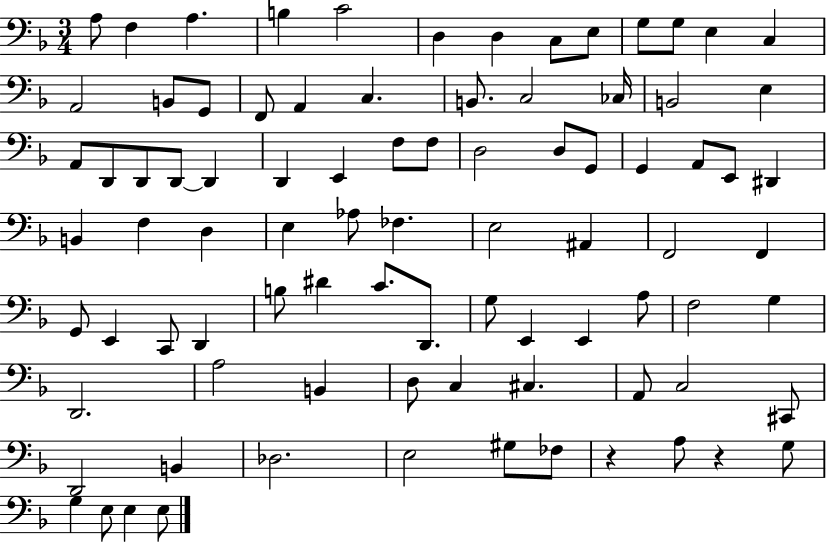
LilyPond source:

{
  \clef bass
  \numericTimeSignature
  \time 3/4
  \key f \major
  a8 f4 a4. | b4 c'2 | d4 d4 c8 e8 | g8 g8 e4 c4 | \break a,2 b,8 g,8 | f,8 a,4 c4. | b,8. c2 ces16 | b,2 e4 | \break a,8 d,8 d,8 d,8~ d,4 | d,4 e,4 f8 f8 | d2 d8 g,8 | g,4 a,8 e,8 dis,4 | \break b,4 f4 d4 | e4 aes8 fes4. | e2 ais,4 | f,2 f,4 | \break g,8 e,4 c,8 d,4 | b8 dis'4 c'8. d,8. | g8 e,4 e,4 a8 | f2 g4 | \break d,2. | a2 b,4 | d8 c4 cis4. | a,8 c2 cis,8 | \break d,2 b,4 | des2. | e2 gis8 fes8 | r4 a8 r4 g8 | \break g4 e8 e4 e8 | \bar "|."
}